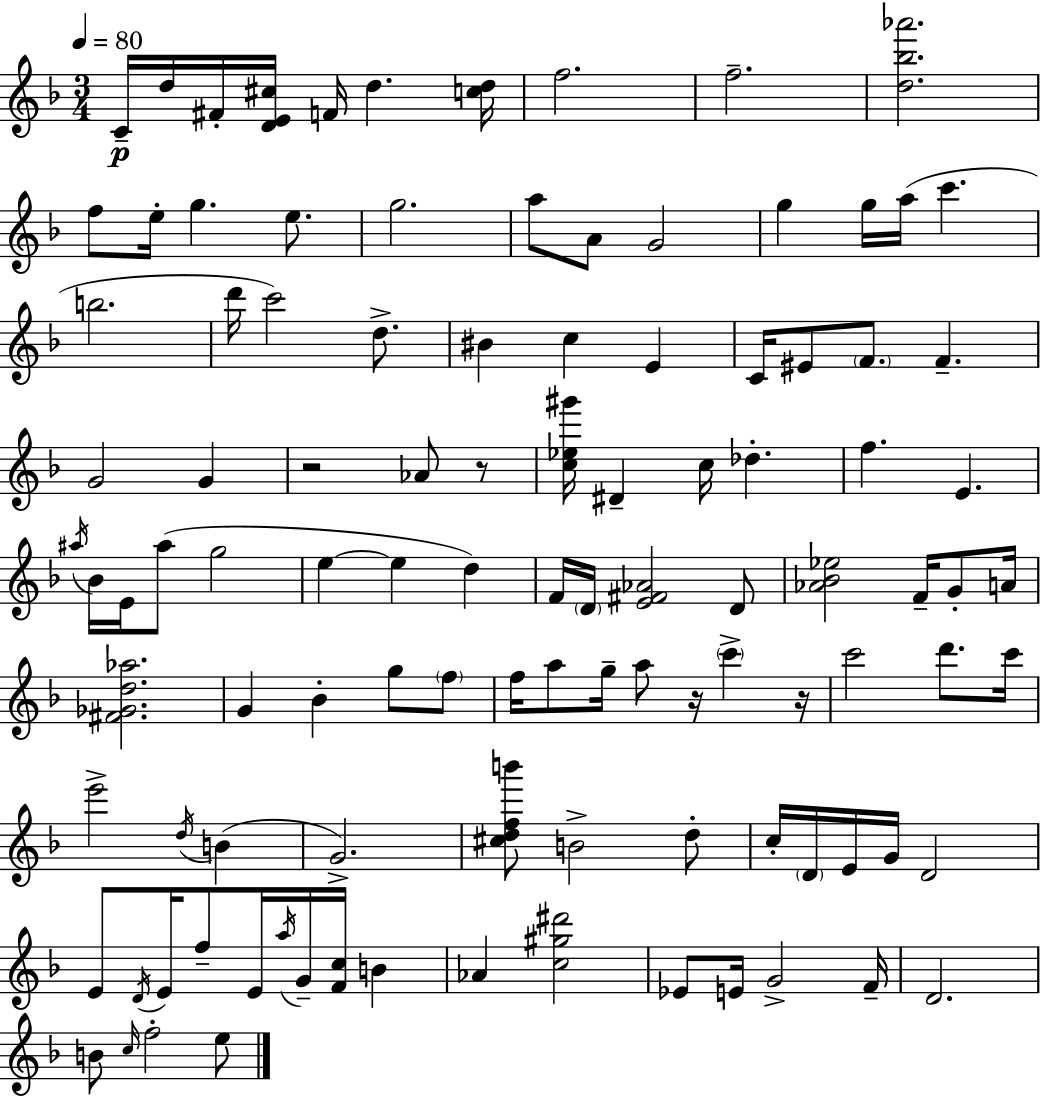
C4/s D5/s F#4/s [D4,E4,C#5]/s F4/s D5/q. [C5,D5]/s F5/h. F5/h. [D5,Bb5,Ab6]/h. F5/e E5/s G5/q. E5/e. G5/h. A5/e A4/e G4/h G5/q G5/s A5/s C6/q. B5/h. D6/s C6/h D5/e. B#4/q C5/q E4/q C4/s E#4/e F4/e. F4/q. G4/h G4/q R/h Ab4/e R/e [C5,Eb5,G#6]/s D#4/q C5/s Db5/q. F5/q. E4/q. {A#5/s} Bb4/s E4/s A#5/e G5/h E5/q E5/q D5/q F4/s D4/s [E4,F#4,Ab4]/h D4/e [Ab4,Bb4,Eb5]/h F4/s G4/e A4/s [F#4,Gb4,D5,Ab5]/h. G4/q Bb4/q G5/e F5/e F5/s A5/e G5/s A5/e R/s C6/q R/s C6/h D6/e. C6/s E6/h {D5/s} B4/q G4/h. [C#5,D5,F5,B6]/e B4/h D5/e C5/s D4/s E4/s G4/s D4/h E4/e {D4/s} E4/s F5/e E4/s {A5/s} G4/s [F4,C5]/s B4/q Ab4/q [C5,G#5,D#6]/h Eb4/e E4/s G4/h F4/s D4/h. B4/e {C5/s} F5/h E5/e